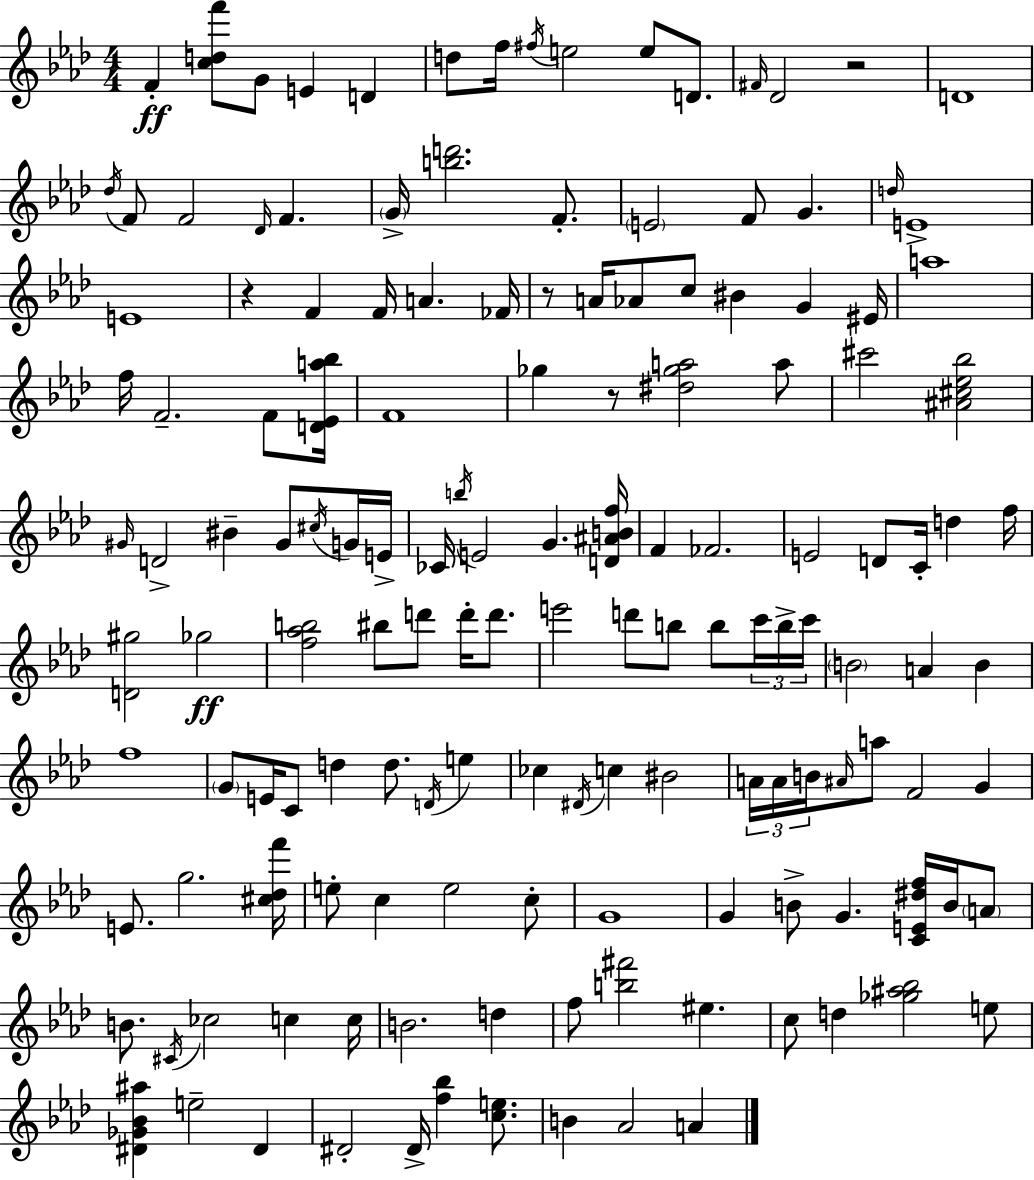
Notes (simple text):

F4/q [C5,D5,F6]/e G4/e E4/q D4/q D5/e F5/s {F#5/s} E5/h E5/e D4/e. {F#4/s} Db4/h R/h D4/w {Db5/s} F4/e F4/h {Db4/s} F4/q. G4/s [B5,D6]/h. F4/e. E4/h F4/e G4/q. {D5/s} E4/w E4/w R/q F4/q F4/s A4/q. Fb4/s R/e A4/s Ab4/e C5/e B#4/q G4/q E#4/s A5/w F5/s F4/h. F4/e [D4,Eb4,A5,Bb5]/s F4/w Gb5/q R/e [D#5,Gb5,A5]/h A5/e C#6/h [A#4,C#5,Eb5,Bb5]/h {G#4/s} D4/h B#4/q G#4/e {C#5/s} G4/s E4/s Cb4/s {B5/s} E4/h G4/q. [D4,A#4,B4,F5]/s F4/q Fb4/h. E4/h D4/e C4/s D5/q F5/s [D4,G#5]/h Gb5/h [F5,Ab5,B5]/h B#5/e D6/e D6/s D6/e. E6/h D6/e B5/e B5/e 3(C6/s B5/s C6/s) B4/h A4/q B4/q F5/w G4/e E4/s C4/e D5/q D5/e. {D4/s} E5/q Cb5/q {D#4/s} C5/q B#4/h 3(A4/s A4/s B4/s) {A#4/s} A5/e F4/h G4/q E4/e. G5/h. [C#5,Db5,F6]/s E5/e C5/q E5/h C5/e G4/w G4/q B4/e G4/q. [C4,E4,D#5,F5]/s B4/s A4/e B4/e. {C#4/s} Cb5/h C5/q C5/s B4/h. D5/q F5/e [B5,F#6]/h E#5/q. C5/e D5/q [Gb5,A#5,Bb5]/h E5/e [D#4,Gb4,Bb4,A#5]/q E5/h D#4/q D#4/h D#4/s [F5,Bb5]/q [C5,E5]/e. B4/q Ab4/h A4/q